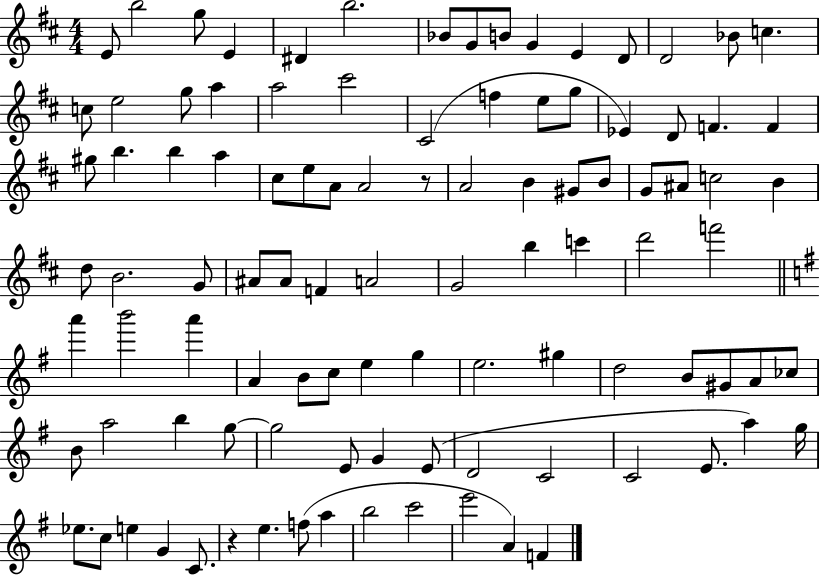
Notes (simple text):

E4/e B5/h G5/e E4/q D#4/q B5/h. Bb4/e G4/e B4/e G4/q E4/q D4/e D4/h Bb4/e C5/q. C5/e E5/h G5/e A5/q A5/h C#6/h C#4/h F5/q E5/e G5/e Eb4/q D4/e F4/q. F4/q G#5/e B5/q. B5/q A5/q C#5/e E5/e A4/e A4/h R/e A4/h B4/q G#4/e B4/e G4/e A#4/e C5/h B4/q D5/e B4/h. G4/e A#4/e A#4/e F4/q A4/h G4/h B5/q C6/q D6/h F6/h A6/q B6/h A6/q A4/q B4/e C5/e E5/q G5/q E5/h. G#5/q D5/h B4/e G#4/e A4/e Cb5/e B4/e A5/h B5/q G5/e G5/h E4/e G4/q E4/e D4/h C4/h C4/h E4/e. A5/q G5/s Eb5/e. C5/e E5/q G4/q C4/e. R/q E5/q. F5/e A5/q B5/h C6/h E6/h A4/q F4/q